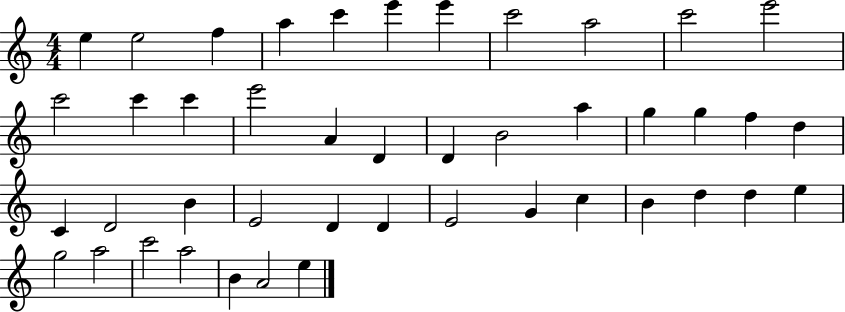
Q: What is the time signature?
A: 4/4